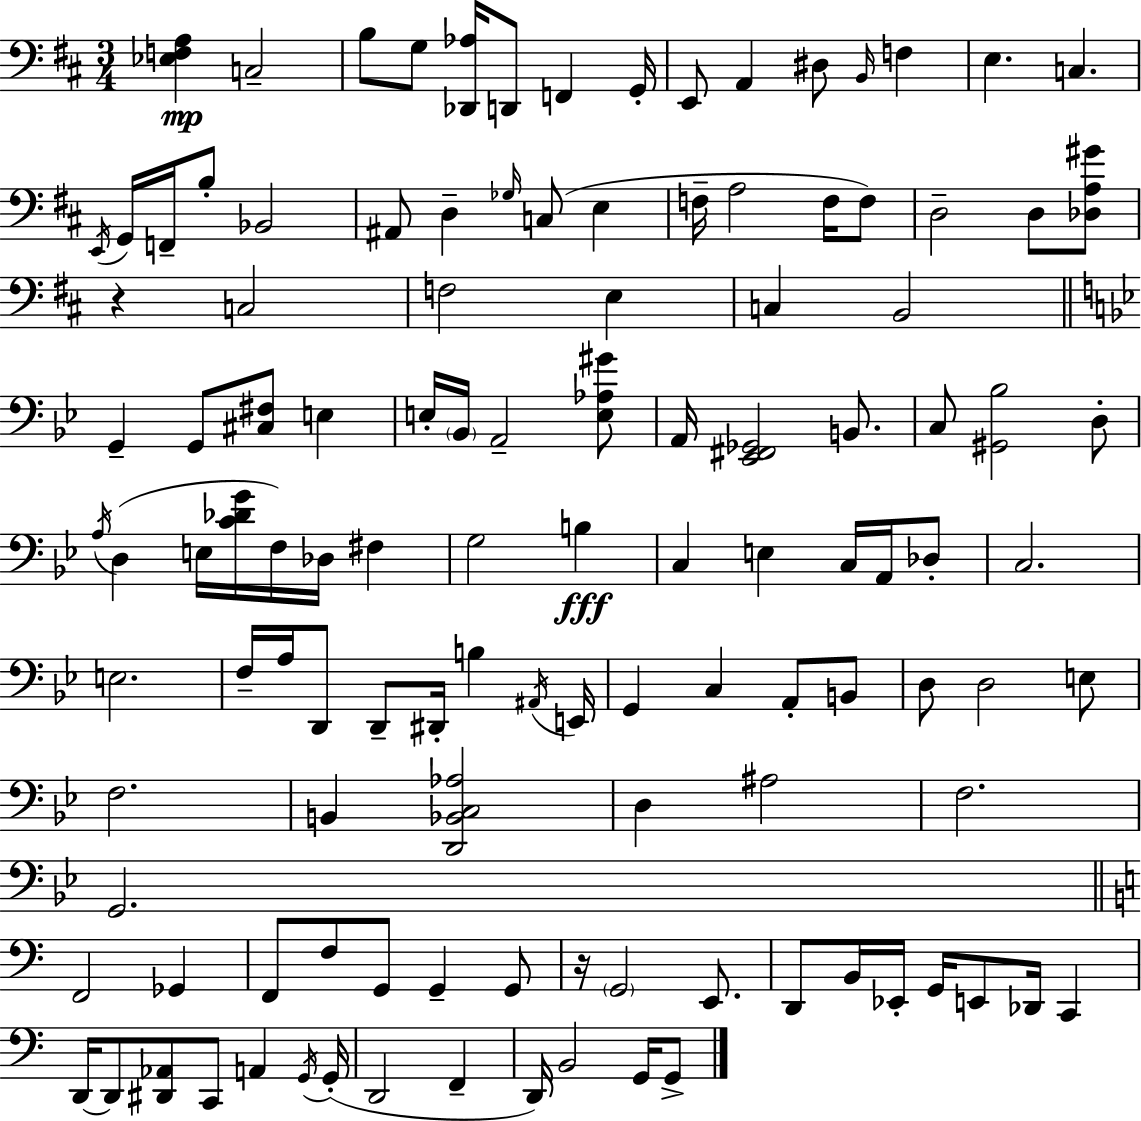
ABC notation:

X:1
T:
M:3/4
L:1/8
K:D clef=bass
!mp![_E,=F,A,]2 !tenuto!=C,4 | B, G, [_D,,_A,]/2 =D,, =F,,2 .G,,/2 | E,, A,,2 ^D, {B,,/2} =F,2 | E,3 =C,3 |
{/E,,/2} G,,/2 !tenuto!=F,,/2 .B, _B,,4 | ^A,, !tenuto!D,2 {_G,/2} (=C, E,2 | !tenuto!=F,/2 A,4 =F,/2 =F,) | !tenuto!D,4 D, [_D,A,^G] |
z2 =C,4 | =F,4 E,2 | =C,2 B,,4 ||
K:Gm clef=bass
!tenuto!G,,2 G,, [^C,^F,] =E,2 | .=E,/2 B,,/2 !tenuto!A,,4 [=E,_A,^G] | A,,/2 [E,,^F,,_G,,]4 =B,,3/2 | C, [^G,,B,]4 .D, |
{/A,/2} (D,2 =E,/2 [C_DG]/2 F,/2) _D,/2 ^F,2 | G,4 !fff!=B,2 | C,2 =E,2 C,/2 A,,/2 ._D, | C,6 |
=E,6 | !tenuto!F,/2 A,/2 D,, !tenuto!D,, .^D,,/2 =B,2 {/^A,,/2} =E,,/2 | G,,2 C,2 .A,, =B,, | D, D,4 =E, |
F,6 | =B,,2 [D,,_B,,C,_A,]4 | D,2 ^A,4 | F,6 |
G,,6 ||
K:C clef=bass
F,,4 _G,,2 | F,, F, G,, !tenuto!G,,2 G,, | z/2 G,,4 E,,3/2 | D,, B,,/2 ._E,,/2 G,,/2 =E,, _D,,/2 C,,2 |
D,,/2- D,, [^D,,_A,,] C,, =A,,2 {/G,,/2} (.G,,/2 | D,,4 !tenuto!F,,2 | D,,/2) B,,4 G,,/2 !accent!G,, |]